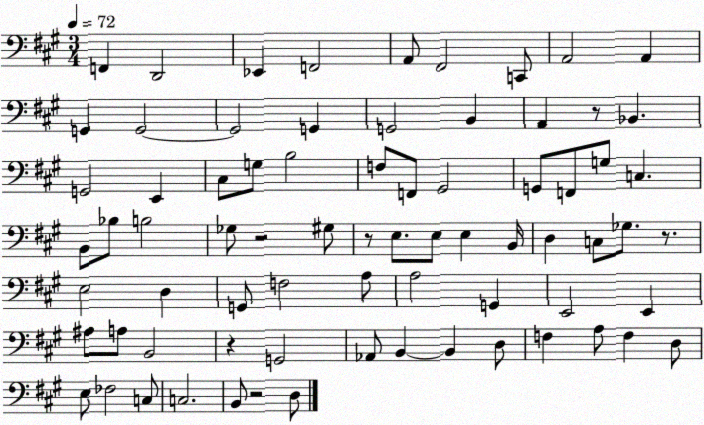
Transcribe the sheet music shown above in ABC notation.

X:1
T:
M:3/4
L:1/8
Q:1/4=72
K:A clef=bass
=F,,2 D,,4 | _E,,2 =F,,4 | A,, F,,4 =C,, | A,,4 A,,2 |
=G,,2 =G,,4- | =G,,4 =G,,2 | =G,,4 B,,2 | A,,2 z _B,,3 |
=G,,4 E,,2 | C, =G, B,4 | =F, =F,, G,,4 | =G,, =F,, =G, =C,3 |
B,, _B, =B,4 | _G, z4 ^G, | z E,3/2 E, E,2 B,,/2 | D,2 =C, _G,3/2 z3/2 |
E,4 D,2 | =G,, =F,4 A, | A,4 =G,,2 | E,,4 E,,2 |
^A, =A, B,,4 | z2 =G,,4 | _A,, B,,2- B,,2 D, | =F,2 A, =F,2 D, |
E, _F,4 =C, | =C,6 | B,, z4 D, |]